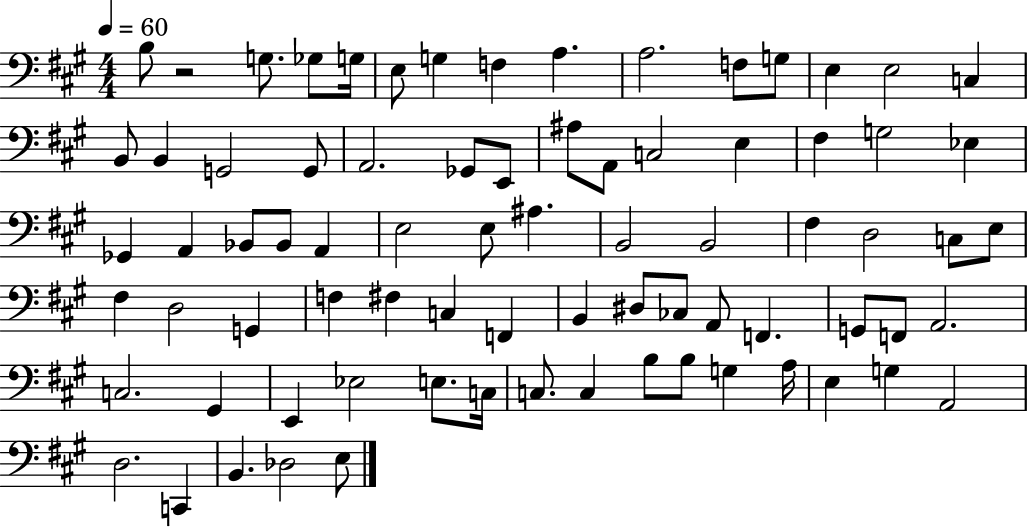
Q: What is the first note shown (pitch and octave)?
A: B3